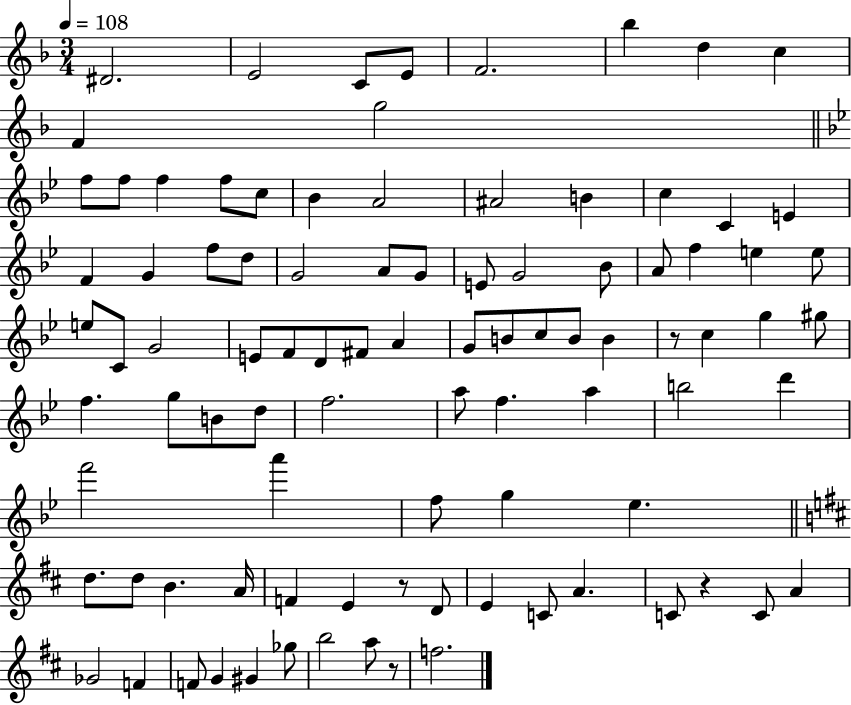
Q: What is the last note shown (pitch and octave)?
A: F5